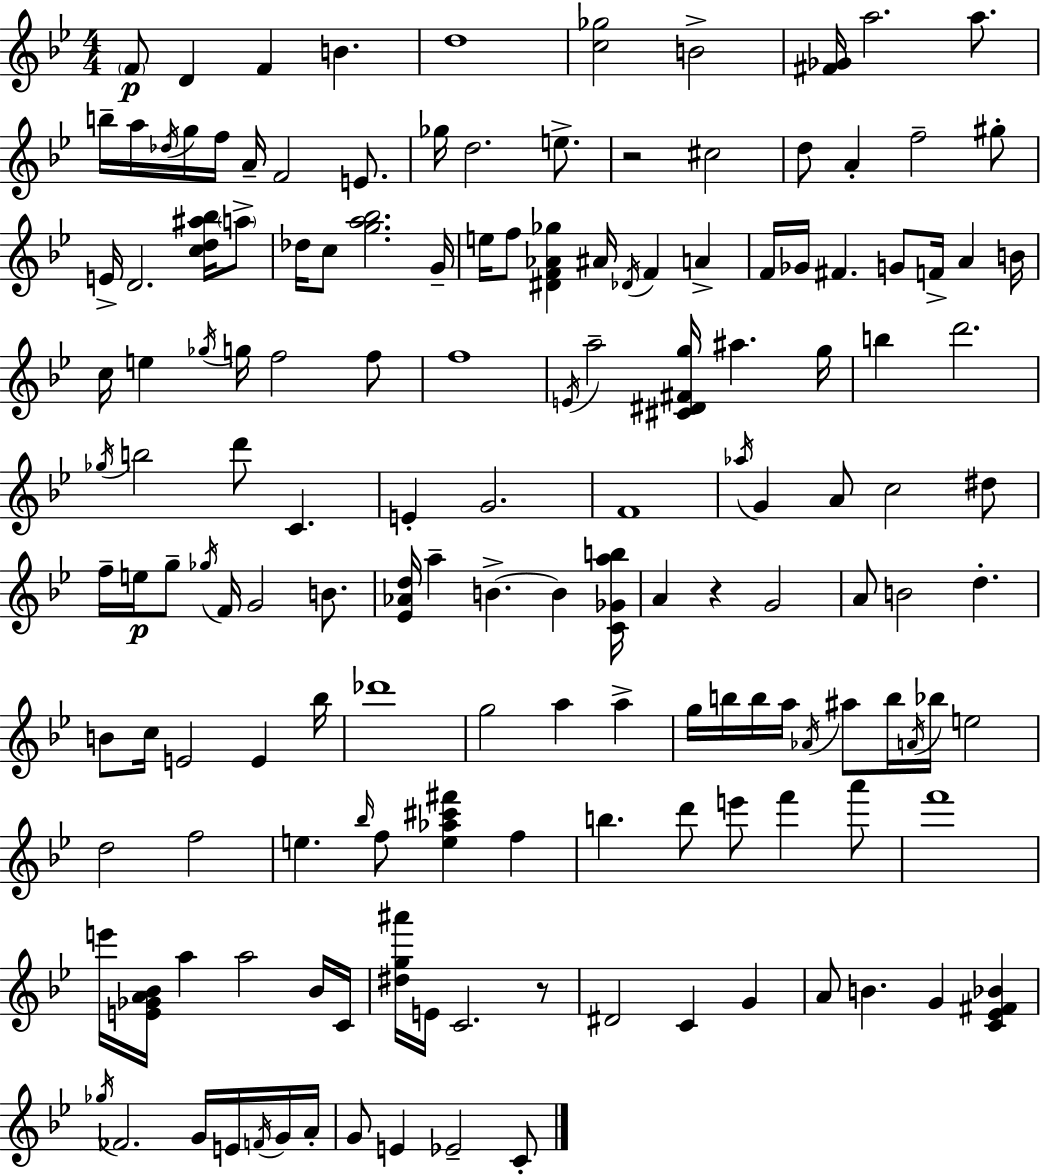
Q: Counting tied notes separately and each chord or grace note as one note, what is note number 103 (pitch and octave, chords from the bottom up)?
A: B5